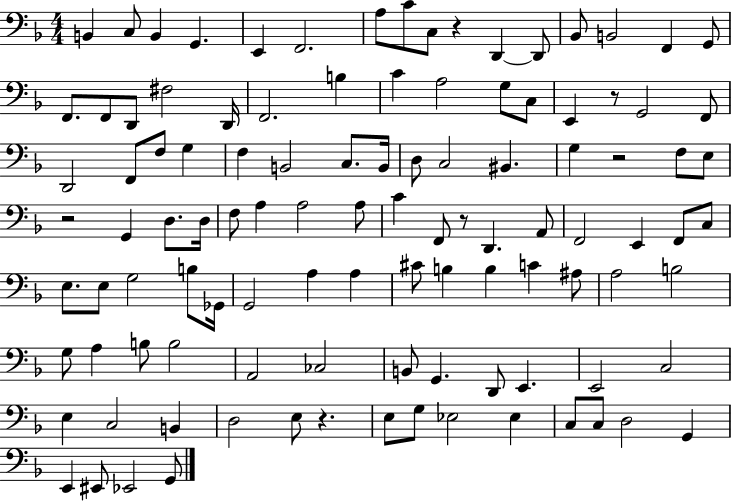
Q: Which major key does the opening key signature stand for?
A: F major